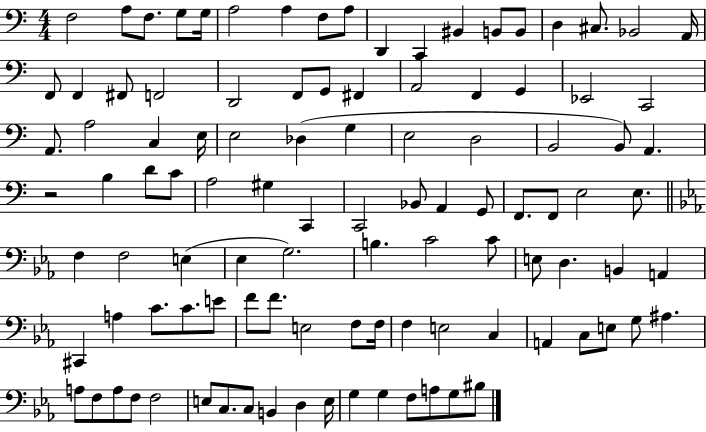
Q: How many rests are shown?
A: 1